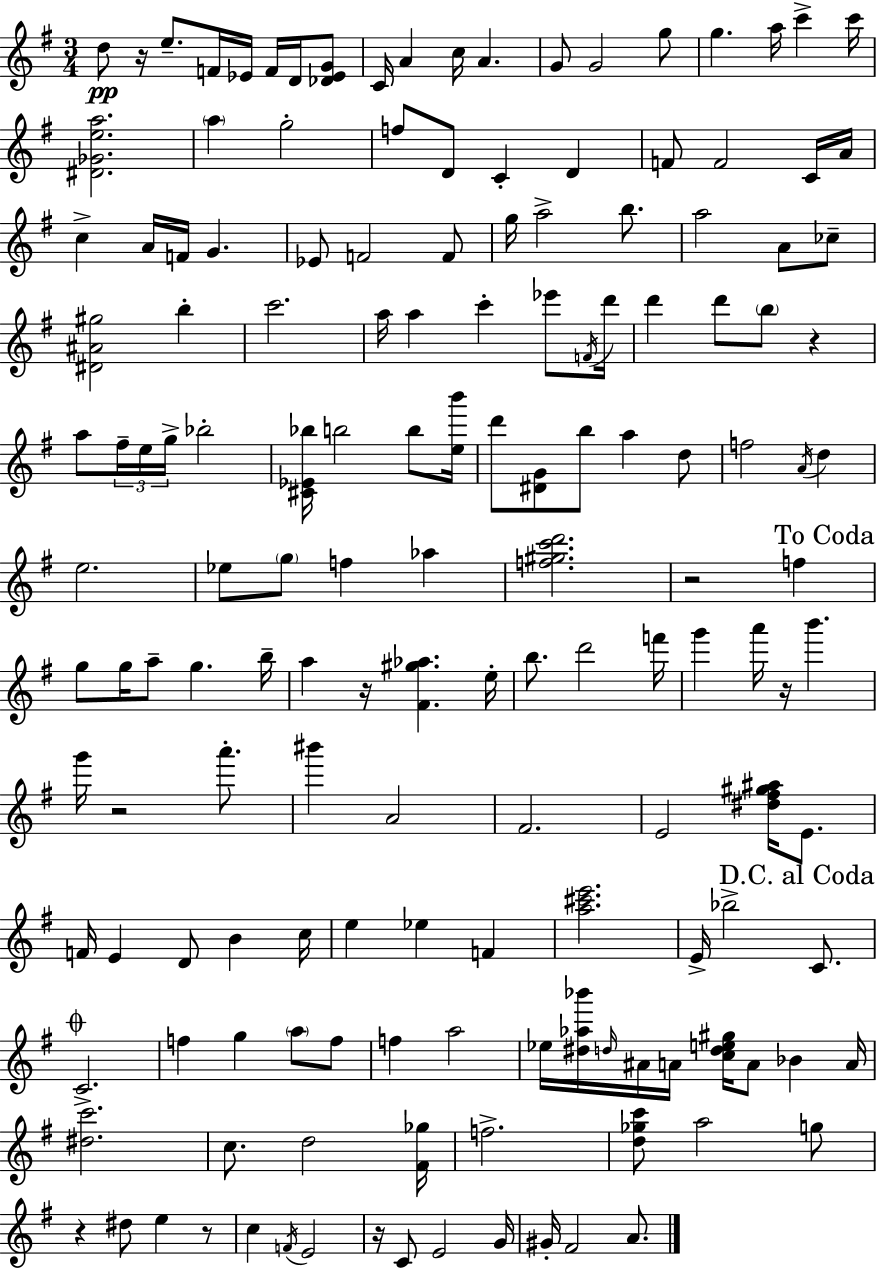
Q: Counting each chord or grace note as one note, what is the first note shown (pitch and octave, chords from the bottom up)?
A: D5